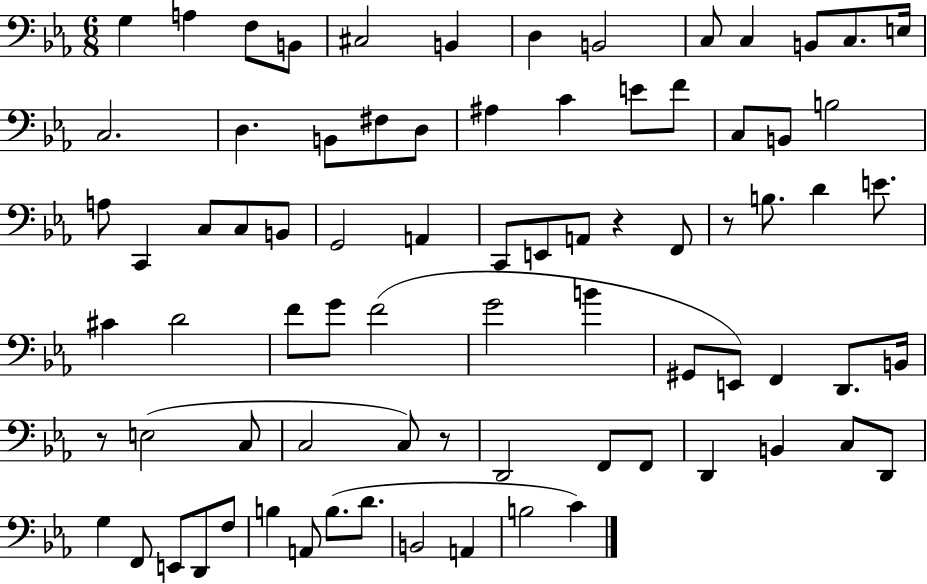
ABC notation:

X:1
T:
M:6/8
L:1/8
K:Eb clef=bass
G,2 =A,2 F, =B,, | ^C,4 =B,,2 | D,2 =B,,4 | C, C,2 =B,, C,3/2 =E,/2 |
C,6 | D,3 =B,, ^F, D, | ^A,2 C2 =E F | C, =B,, =B,4 |
=A, C,,2 C, C, =B,, | G,,4 =A,,2 | C,, =E,, =A,, z2 F,, | z =B,3/2 D2 =E3/2 |
^C2 D4 | F G (F4 | G4 =B2 | ^G,, =E,,) F,,2 D,,3/2 =B,,/2 |
z (=E,4 C, | C,4 C,) z | D,,4 F,, F,, | D,,2 =B,,2 C, D,, |
G,2 F,, =E,, D,, F, | =B,2 =A,, (=B,3/2 D3/2 | =B,,4 =A,,2 | =B,4 C2) |]